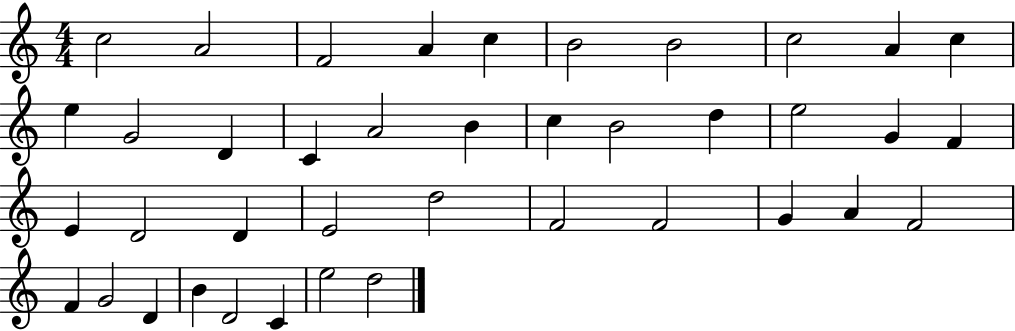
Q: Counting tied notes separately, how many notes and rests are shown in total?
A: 40